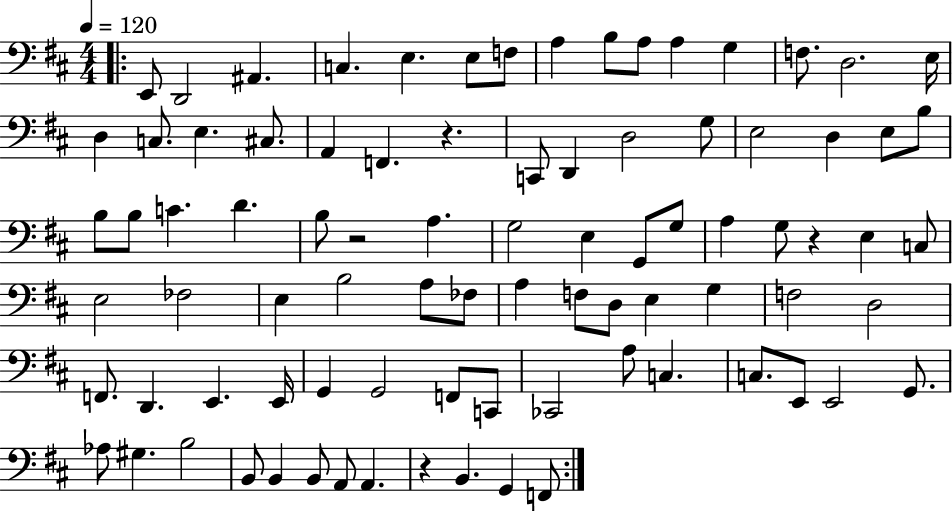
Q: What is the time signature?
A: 4/4